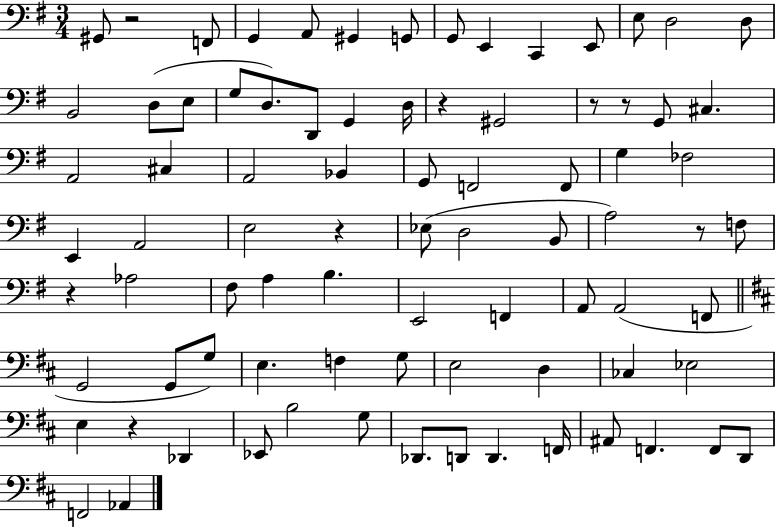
X:1
T:
M:3/4
L:1/8
K:G clef=bass
^G,, z4 =F,, | G,,2 A,, ^G,,2 =G,, | G,, E,,2 C,,2 E,, | E, D,4 D, |
B,,4 (D, E, | G, D,3/2) D,, G,,2 D,/2 | z2 ^G,,4 | z z G,, ^C,3 |
A,,4 ^C,2 | A,,4 _B,,2 | G,, =F,,4 =F,, | G,2 _F,4 |
E,,2 A,,4 | E,4 z2 | (_E, D,4 B,, | A,4) z =F, |
z2 _A,4 | F, A,2 B,3 | E,,4 =F,,2 | A,, (A,,4 =F,, ||
K:Bm clef=bass
G,,4 G,, G,) | E,3 =F,2 G, | E,4 D,2 | _C,2 _E,4 |
E,2 z2 _D,,2 | _E,, B,4 G, | _D,,3/2 =D,, =D,,3 =F,,/2 | ^A,, =F,,3 =F,, D,, |
=F,,4 _A,,2 |]